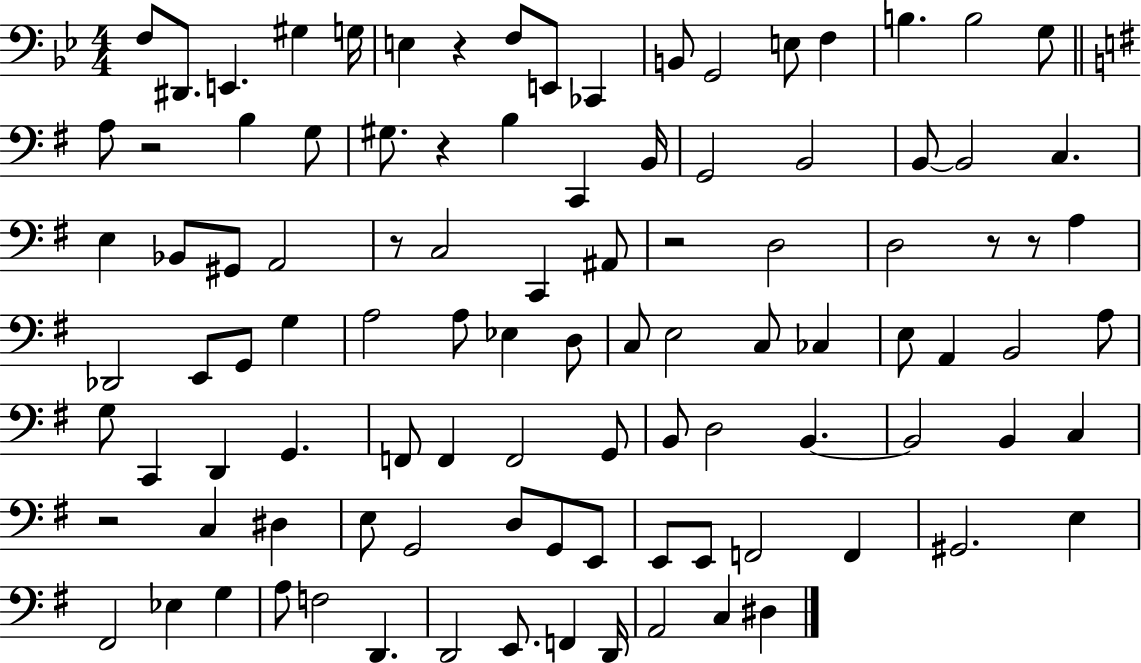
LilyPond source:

{
  \clef bass
  \numericTimeSignature
  \time 4/4
  \key bes \major
  f8 dis,8. e,4. gis4 g16 | e4 r4 f8 e,8 ces,4 | b,8 g,2 e8 f4 | b4. b2 g8 | \break \bar "||" \break \key e \minor a8 r2 b4 g8 | gis8. r4 b4 c,4 b,16 | g,2 b,2 | b,8~ b,2 c4. | \break e4 bes,8 gis,8 a,2 | r8 c2 c,4 ais,8 | r2 d2 | d2 r8 r8 a4 | \break des,2 e,8 g,8 g4 | a2 a8 ees4 d8 | c8 e2 c8 ces4 | e8 a,4 b,2 a8 | \break g8 c,4 d,4 g,4. | f,8 f,4 f,2 g,8 | b,8 d2 b,4.~ | b,2 b,4 c4 | \break r2 c4 dis4 | e8 g,2 d8 g,8 e,8 | e,8 e,8 f,2 f,4 | gis,2. e4 | \break fis,2 ees4 g4 | a8 f2 d,4. | d,2 e,8. f,4 d,16 | a,2 c4 dis4 | \break \bar "|."
}